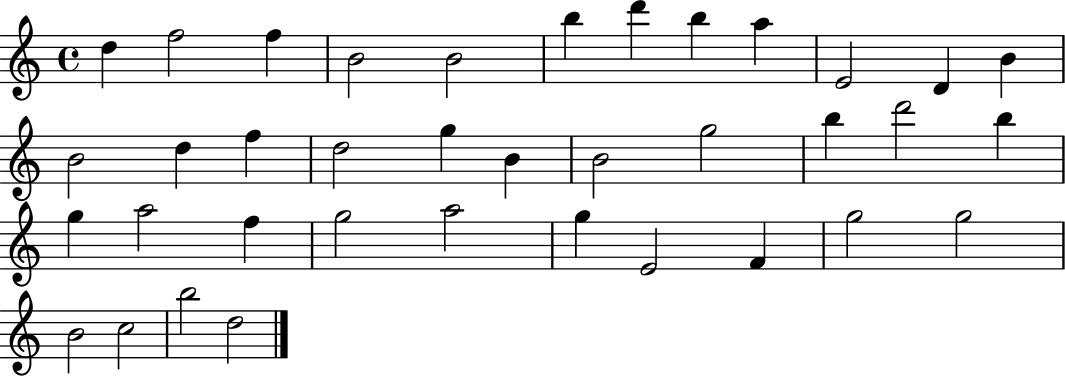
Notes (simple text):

D5/q F5/h F5/q B4/h B4/h B5/q D6/q B5/q A5/q E4/h D4/q B4/q B4/h D5/q F5/q D5/h G5/q B4/q B4/h G5/h B5/q D6/h B5/q G5/q A5/h F5/q G5/h A5/h G5/q E4/h F4/q G5/h G5/h B4/h C5/h B5/h D5/h